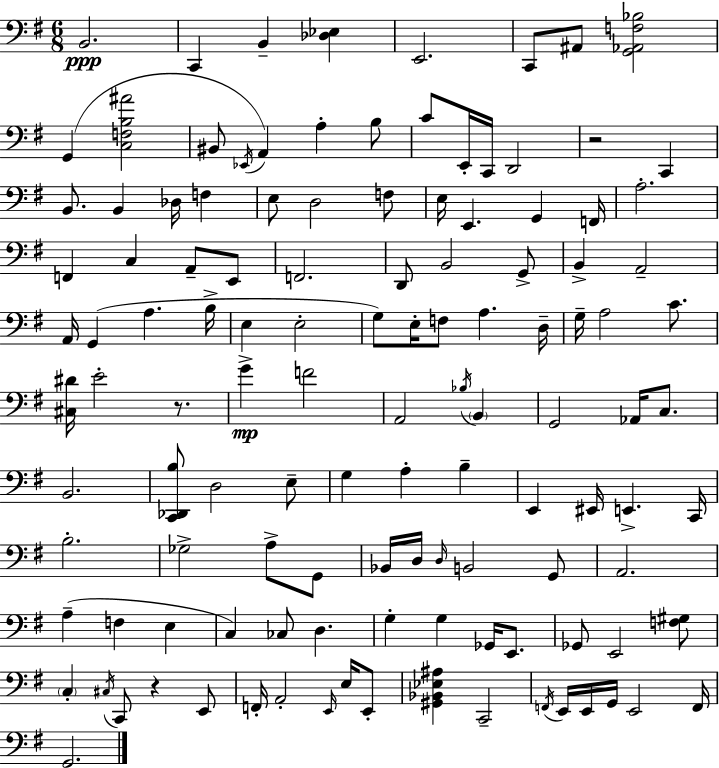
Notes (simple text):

B2/h. C2/q B2/q [Db3,Eb3]/q E2/h. C2/e A#2/e [G2,Ab2,F3,Bb3]/h G2/q [C3,F3,B3,A#4]/h B#2/e {Eb2/s} A2/q A3/q B3/e C4/e E2/s C2/s D2/h R/h C2/q B2/e. B2/q Db3/s F3/q E3/e D3/h F3/e E3/s E2/q. G2/q F2/s A3/h. F2/q C3/q A2/e E2/e F2/h. D2/e B2/h G2/e B2/q A2/h A2/s G2/q A3/q. B3/s E3/q E3/h G3/e E3/s F3/e A3/q. D3/s G3/s A3/h C4/e. [C#3,D#4]/s E4/h R/e. G4/q F4/h A2/h {Bb3/s} B2/q G2/h Ab2/s C3/e. B2/h. [C2,Db2,B3]/e D3/h E3/e G3/q A3/q B3/q E2/q E#2/s E2/q. C2/s B3/h. Gb3/h A3/e G2/e Bb2/s D3/s {D3/s} B2/h G2/e A2/h. A3/q F3/q E3/q C3/q Cb3/e D3/q. G3/q G3/q Gb2/s E2/e. Gb2/e E2/h [F3,G#3]/e C3/q {C#3/s} C2/e R/q E2/e F2/s A2/h {E2/s} E3/s E2/e [G#2,Bb2,Eb3,A#3]/q C2/h {F2/s} E2/s E2/s G2/s E2/h F2/s G2/h.